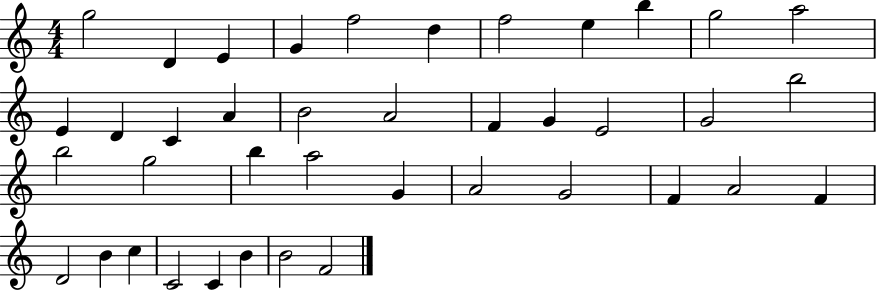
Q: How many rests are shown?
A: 0